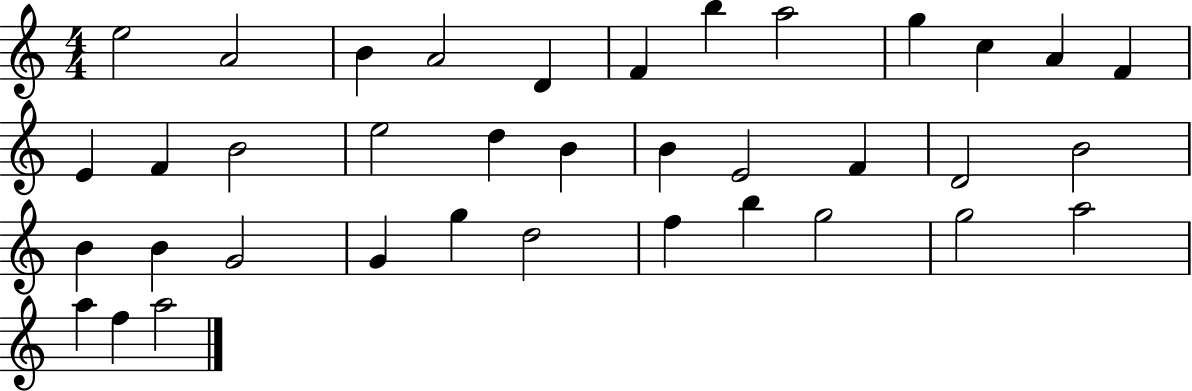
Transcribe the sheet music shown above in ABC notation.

X:1
T:
M:4/4
L:1/8
K:C
e4 A4 | B2 A4 D2 | F2 b2 a4 | g2 c2 A2 F2 |
E2 F2 B4 | e4 d2 B2 | B2 E4 F2 | D4 B4 |
B2 B2 G4 | G2 g2 d4 | f2 b2 g4 | g4 a4 |
a2 f2 a4 |]